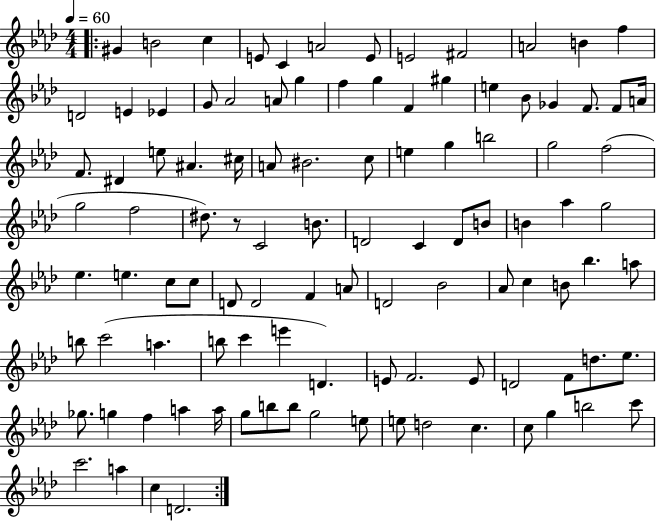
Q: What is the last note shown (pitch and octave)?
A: D4